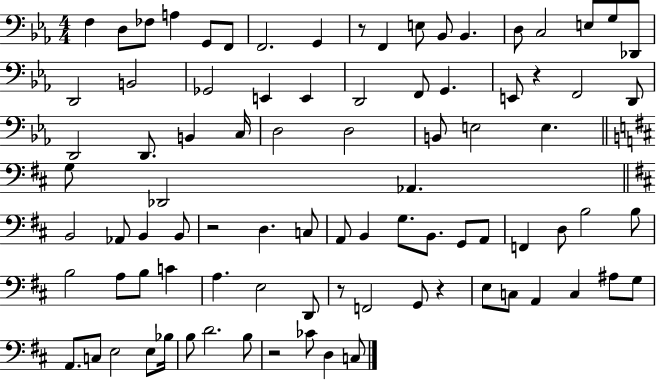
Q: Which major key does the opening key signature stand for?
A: Eb major